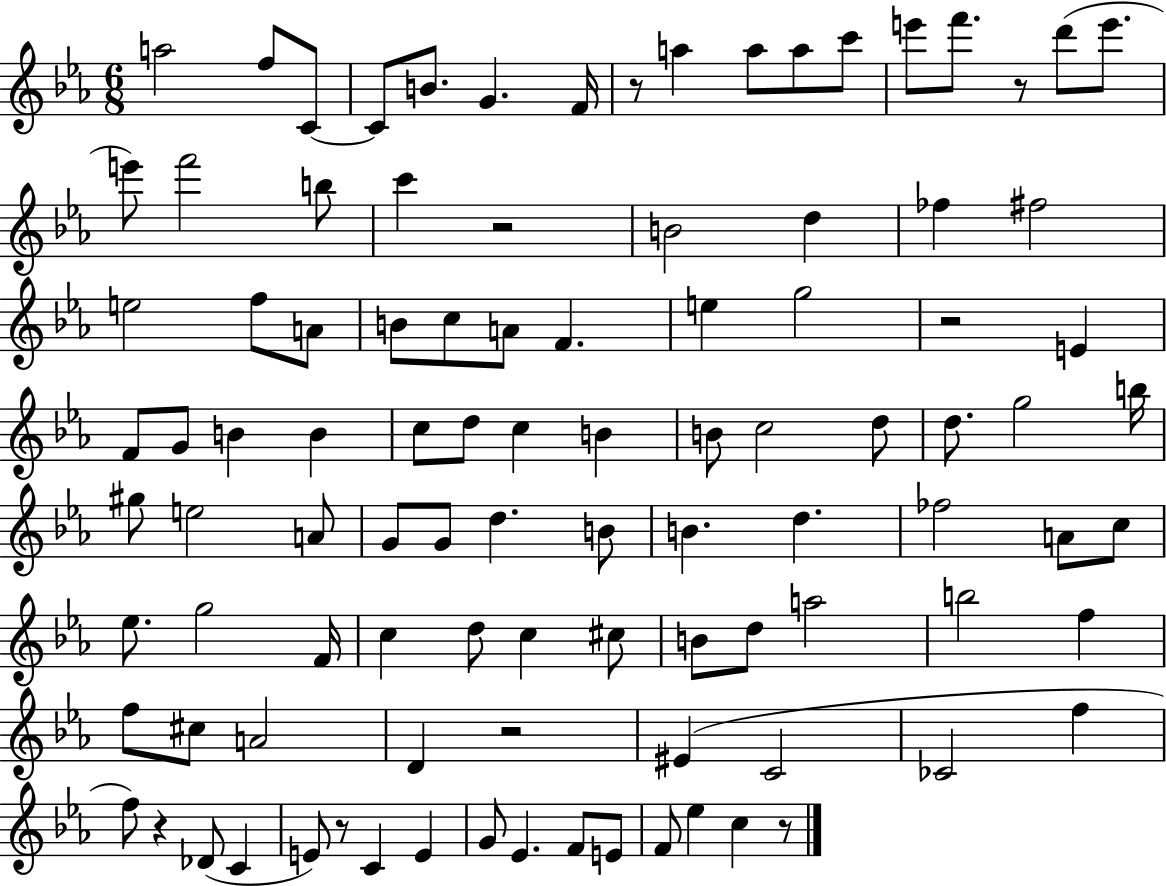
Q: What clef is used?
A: treble